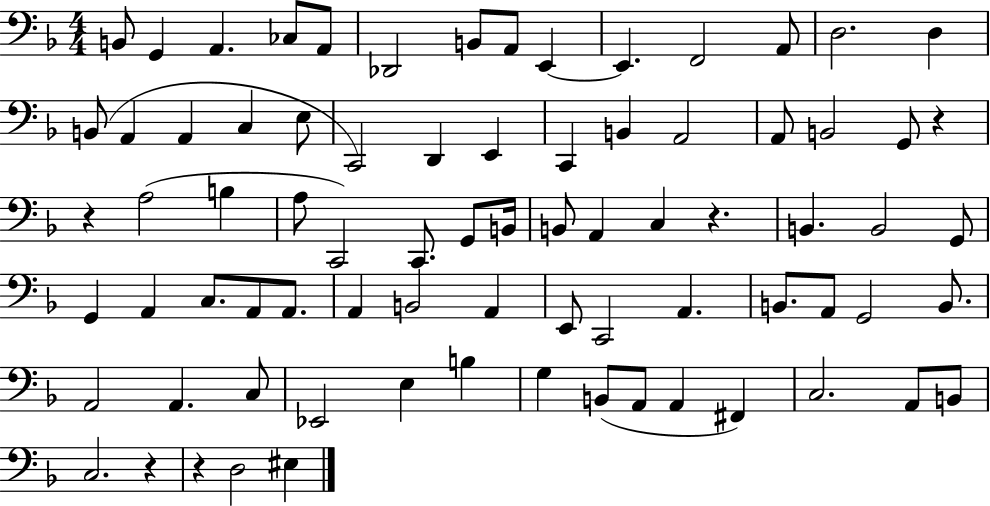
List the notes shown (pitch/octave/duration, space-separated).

B2/e G2/q A2/q. Cb3/e A2/e Db2/h B2/e A2/e E2/q E2/q. F2/h A2/e D3/h. D3/q B2/e A2/q A2/q C3/q E3/e C2/h D2/q E2/q C2/q B2/q A2/h A2/e B2/h G2/e R/q R/q A3/h B3/q A3/e C2/h C2/e. G2/e B2/s B2/e A2/q C3/q R/q. B2/q. B2/h G2/e G2/q A2/q C3/e. A2/e A2/e. A2/q B2/h A2/q E2/e C2/h A2/q. B2/e. A2/e G2/h B2/e. A2/h A2/q. C3/e Eb2/h E3/q B3/q G3/q B2/e A2/e A2/q F#2/q C3/h. A2/e B2/e C3/h. R/q R/q D3/h E#3/q